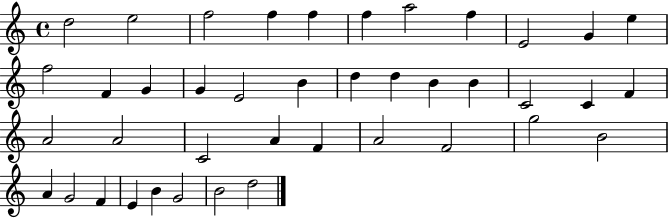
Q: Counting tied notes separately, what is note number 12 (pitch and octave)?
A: F5